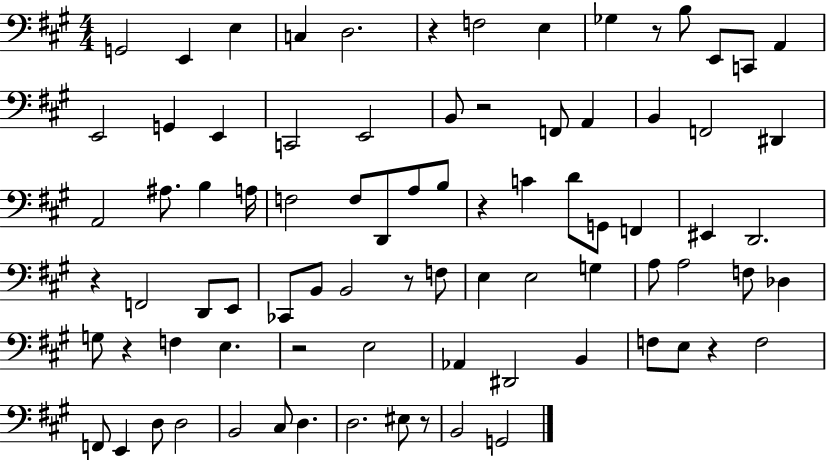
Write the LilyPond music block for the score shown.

{
  \clef bass
  \numericTimeSignature
  \time 4/4
  \key a \major
  g,2 e,4 e4 | c4 d2. | r4 f2 e4 | ges4 r8 b8 e,8 c,8 a,4 | \break e,2 g,4 e,4 | c,2 e,2 | b,8 r2 f,8 a,4 | b,4 f,2 dis,4 | \break a,2 ais8. b4 a16 | f2 f8 d,8 a8 b8 | r4 c'4 d'8 g,8 f,4 | eis,4 d,2. | \break r4 f,2 d,8 e,8 | ces,8 b,8 b,2 r8 f8 | e4 e2 g4 | a8 a2 f8 des4 | \break g8 r4 f4 e4. | r2 e2 | aes,4 dis,2 b,4 | f8 e8 r4 f2 | \break f,8 e,4 d8 d2 | b,2 cis8 d4. | d2. eis8 r8 | b,2 g,2 | \break \bar "|."
}